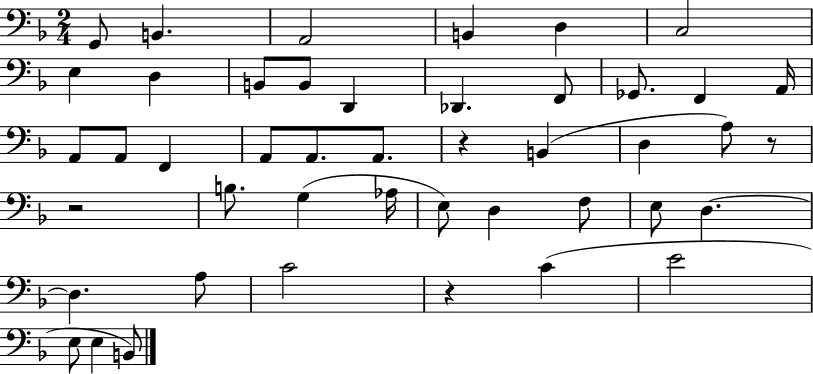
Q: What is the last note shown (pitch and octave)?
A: B2